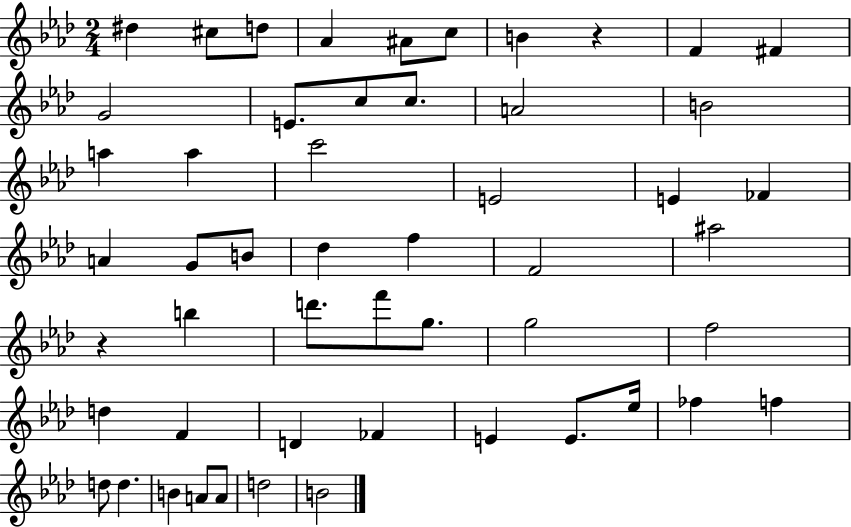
{
  \clef treble
  \numericTimeSignature
  \time 2/4
  \key aes \major
  dis''4 cis''8 d''8 | aes'4 ais'8 c''8 | b'4 r4 | f'4 fis'4 | \break g'2 | e'8. c''8 c''8. | a'2 | b'2 | \break a''4 a''4 | c'''2 | e'2 | e'4 fes'4 | \break a'4 g'8 b'8 | des''4 f''4 | f'2 | ais''2 | \break r4 b''4 | d'''8. f'''8 g''8. | g''2 | f''2 | \break d''4 f'4 | d'4 fes'4 | e'4 e'8. ees''16 | fes''4 f''4 | \break d''8 d''4. | b'4 a'8 a'8 | d''2 | b'2 | \break \bar "|."
}